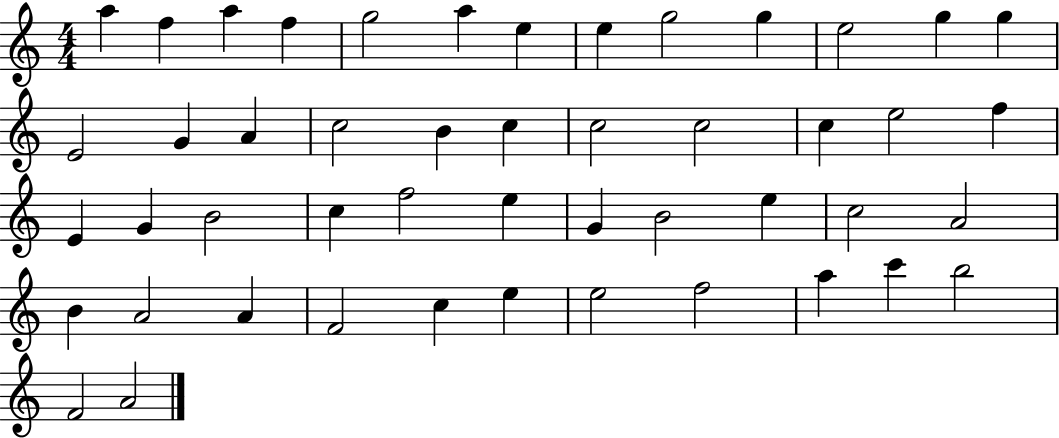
X:1
T:
M:4/4
L:1/8
K:C
a2 f2 a2 f2 | g4 a2 e2 | e2 g4 g2 | e4 g2 g2 |
E4 G2 A2 | c4 B2 c2 | c4 c4 | c2 e4 f2 |
E2 G2 B4 | c2 f4 e2 | G2 B4 e2 | c4 A4 |
B2 A4 A2 | F4 c2 e2 | e4 f4 | a2 c'2 b4 |
F4 A4 |]